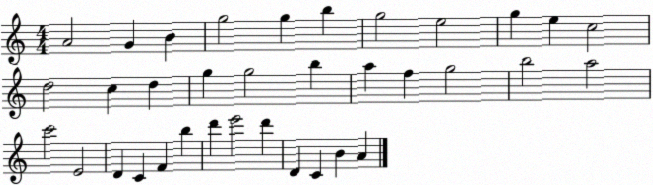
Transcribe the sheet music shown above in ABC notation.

X:1
T:
M:4/4
L:1/8
K:C
A4 G2 B2 | g4 g2 b2 | g4 e4 | g2 e2 c4 |
d4 c2 d2 | g2 g4 b2 | a2 f2 g4 | b4 a4 |
c'4 E4 | D2 C2 F2 b2 | d'2 e'4 d'2 | D2 C2 B2 A2 |]